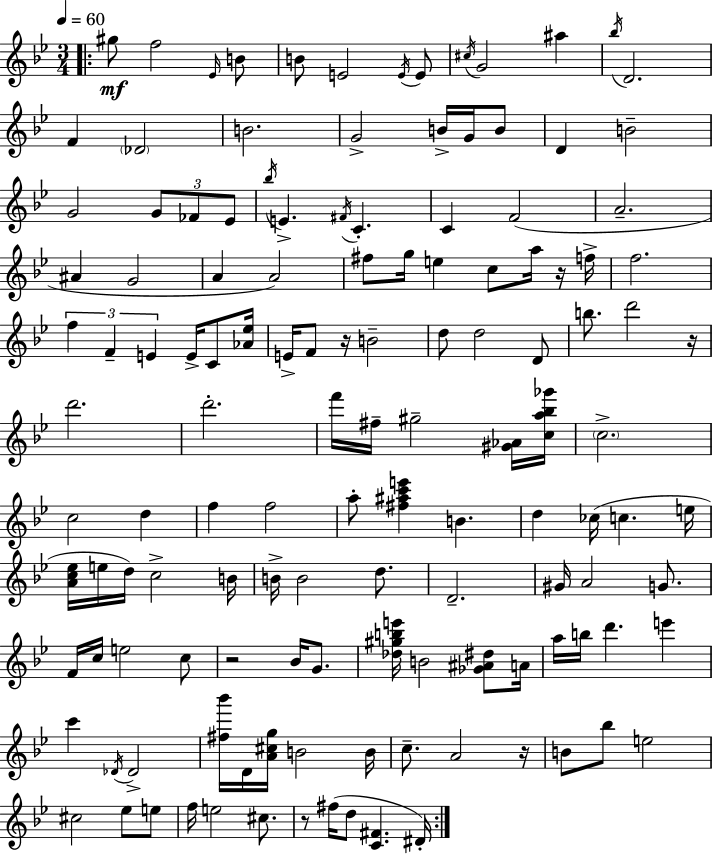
{
  \clef treble
  \numericTimeSignature
  \time 3/4
  \key g \minor
  \tempo 4 = 60
  \repeat volta 2 { \bar ".|:" gis''8\mf f''2 \grace { ees'16 } b'8 | b'8 e'2 \acciaccatura { e'16 } e'8 | \acciaccatura { cis''16 } g'2 ais''4 | \acciaccatura { bes''16 } d'2. | \break f'4 \parenthesize des'2 | b'2. | g'2-> b'16-> g'16 b'8 | d'4 b'2-- | \break g'2 \tuplet 3/2 { g'8 fes'8 ees'8 } | \acciaccatura { bes''16 } e'4.-> \acciaccatura { fis'16 } c'4.-. | c'4 f'2( | a'2.-- | \break ais'4 g'2 | a'4 a'2) | fis''8 g''16 e''4 c''8 a''16 r16 f''16-> | f''2. | \break \tuplet 3/2 { f''4 f'4-- e'4 } e'16-> c'8 <aes' ees''>16 | e'16-> f'8 r16 b'2-- | d''8 d''2 d'8 | b''8. d'''2 r16 | \break d'''2. | d'''2.-. | f'''16 fis''16-- gis''2-- <gis' aes'>16 <c'' a'' bes'' ges'''>16 | \parenthesize c''2.-> | \break c''2 d''4 | f''4 f''2 | a''8-. <fis'' ais'' c''' e'''>4 b'4. | d''4 ces''16( c''4. e''16 | \break <a' c'' ees''>16 e''16 d''16) c''2-> b'16 | b'16-> b'2 d''8. | d'2.-- | gis'16 a'2 g'8. | \break f'16 c''16 e''2 c''8 | r2 bes'16 g'8. | <des'' gis'' b'' e'''>16 b'2 <ges' ais' dis''>8 a'16 | a''16 b''16 d'''4. e'''4 | \break c'''4 \acciaccatura { des'16 } des'2-> | <fis'' bes'''>16 d'16 <a' cis'' g''>16 b'2 b'16 | c''8.-- a'2 r16 | b'8 bes''8 e''2 | \break cis''2 ees''8 e''8 | f''16 e''2 cis''8. | r8 fis''16( d''8 <c' fis'>4. dis'16-.) | }
}